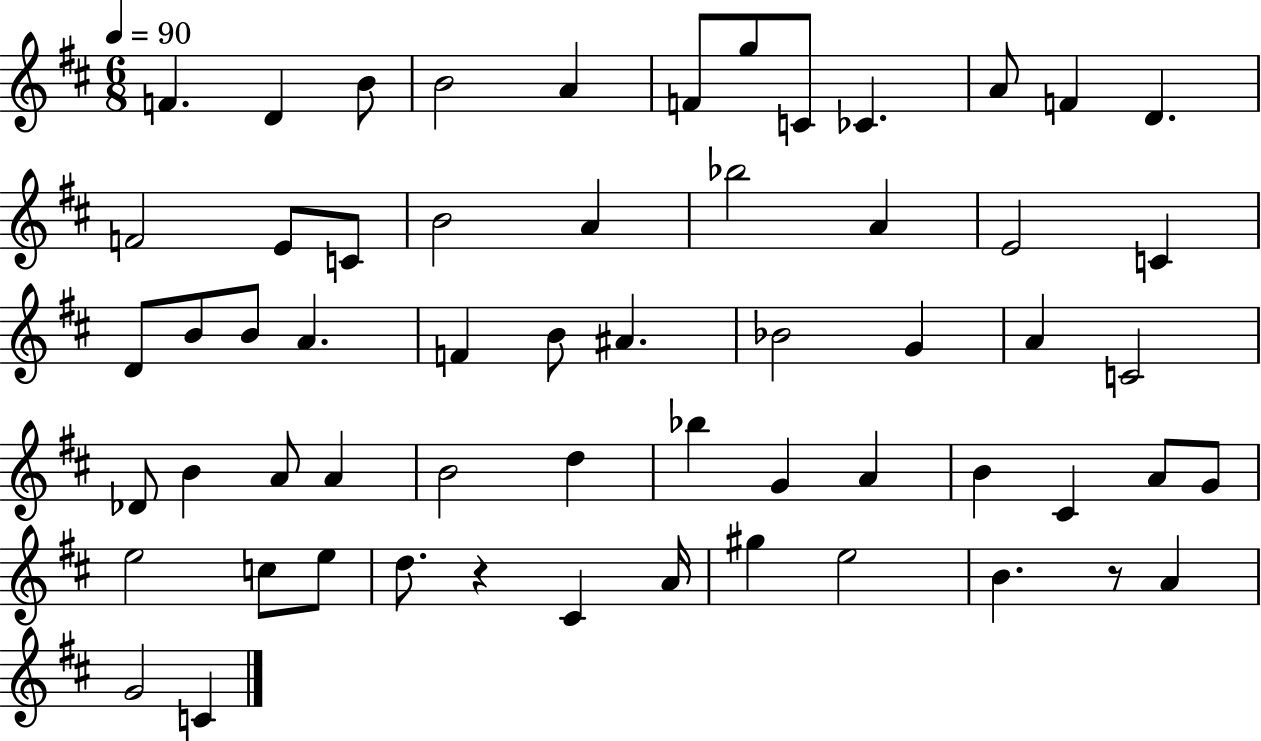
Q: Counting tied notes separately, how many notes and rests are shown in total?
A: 59